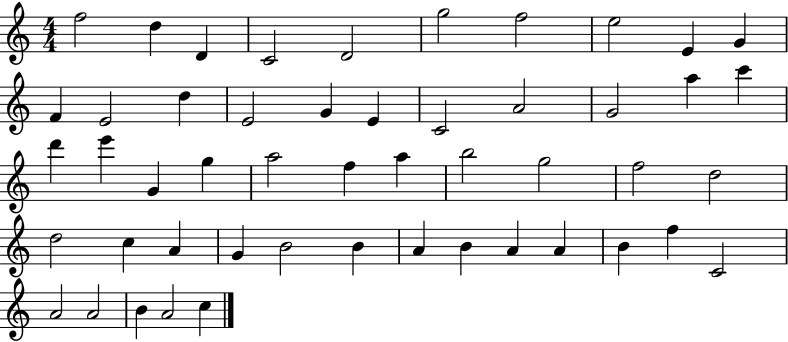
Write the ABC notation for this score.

X:1
T:
M:4/4
L:1/8
K:C
f4 d2 D2 | C4 D4 | g4 f4 | e4 E2 G2 |
F2 E4 d2 | E4 G2 E2 | C4 A4 | G4 a2 c'2 |
d'2 e'2 G2 g2 | a4 f2 a2 | b4 g4 | f4 d4 |
d4 c2 A2 | G2 B4 B2 | A2 B2 A2 A2 | B2 f2 C4 |
A4 A4 | B2 A4 c2 |]